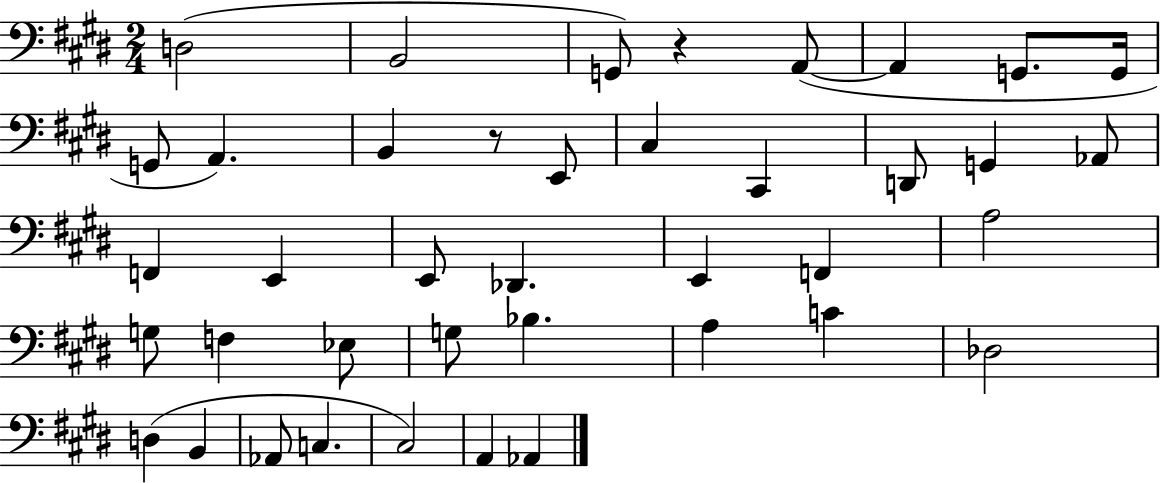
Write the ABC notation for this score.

X:1
T:
M:2/4
L:1/8
K:E clef=bass
(=D,4 | B,,4 | =G,,) z2 (A,,- | A,,2 =G,,3/2 =G,,/2 |
=G,, A,,3) | B,,2 z E,, | C,2 C,,2 | =D,, =G,,2 _A,, |
=F,,2 E,,2 | E,, _D,,3 | E,,2 =F,,2 | A,4 |
=G, =F,2 _E, | =G, _B,3 | A,2 =C2 | _D,4 |
(=D,2 B,,2 | _A,, =C,3 | C,4) | A,,2 _A,,2 |]